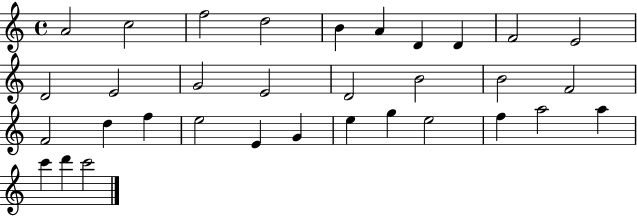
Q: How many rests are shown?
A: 0